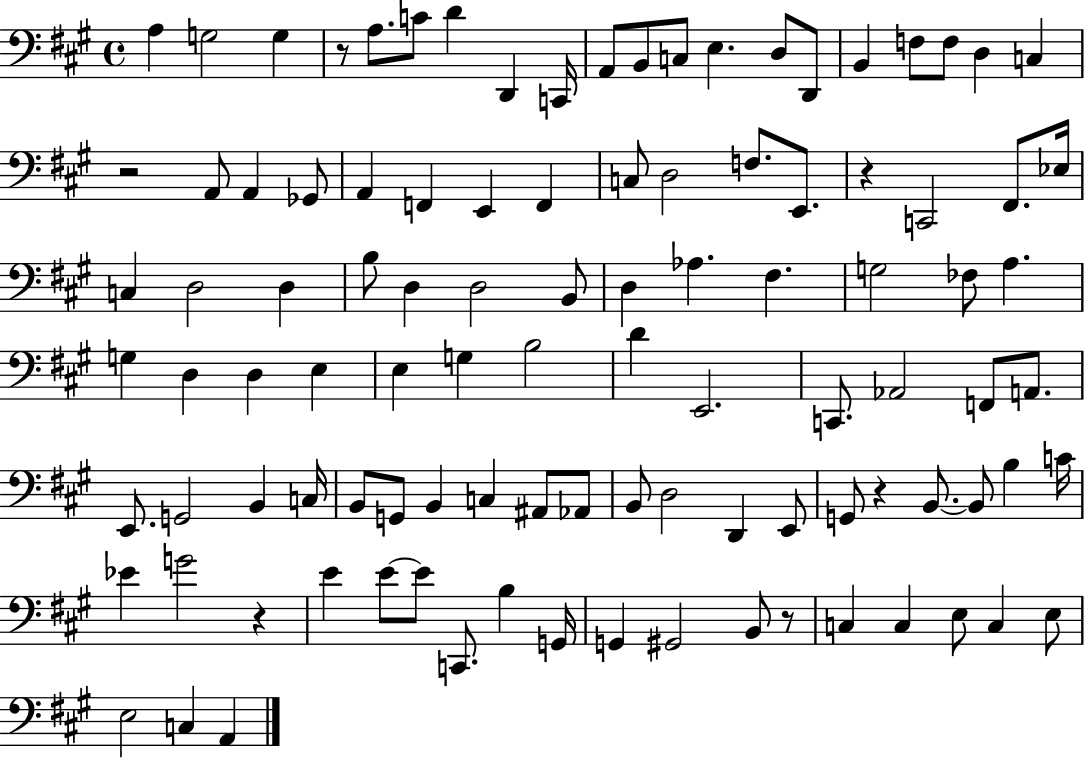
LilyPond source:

{
  \clef bass
  \time 4/4
  \defaultTimeSignature
  \key a \major
  a4 g2 g4 | r8 a8. c'8 d'4 d,4 c,16 | a,8 b,8 c8 e4. d8 d,8 | b,4 f8 f8 d4 c4 | \break r2 a,8 a,4 ges,8 | a,4 f,4 e,4 f,4 | c8 d2 f8. e,8. | r4 c,2 fis,8. ees16 | \break c4 d2 d4 | b8 d4 d2 b,8 | d4 aes4. fis4. | g2 fes8 a4. | \break g4 d4 d4 e4 | e4 g4 b2 | d'4 e,2. | c,8. aes,2 f,8 a,8. | \break e,8. g,2 b,4 c16 | b,8 g,8 b,4 c4 ais,8 aes,8 | b,8 d2 d,4 e,8 | g,8 r4 b,8.~ b,8 b4 c'16 | \break ees'4 g'2 r4 | e'4 e'8~ e'8 c,8. b4 g,16 | g,4 gis,2 b,8 r8 | c4 c4 e8 c4 e8 | \break e2 c4 a,4 | \bar "|."
}